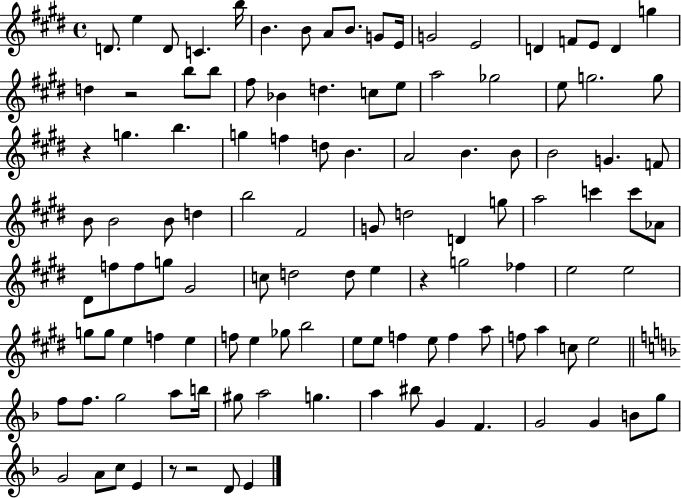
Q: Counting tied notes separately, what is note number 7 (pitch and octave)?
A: B4